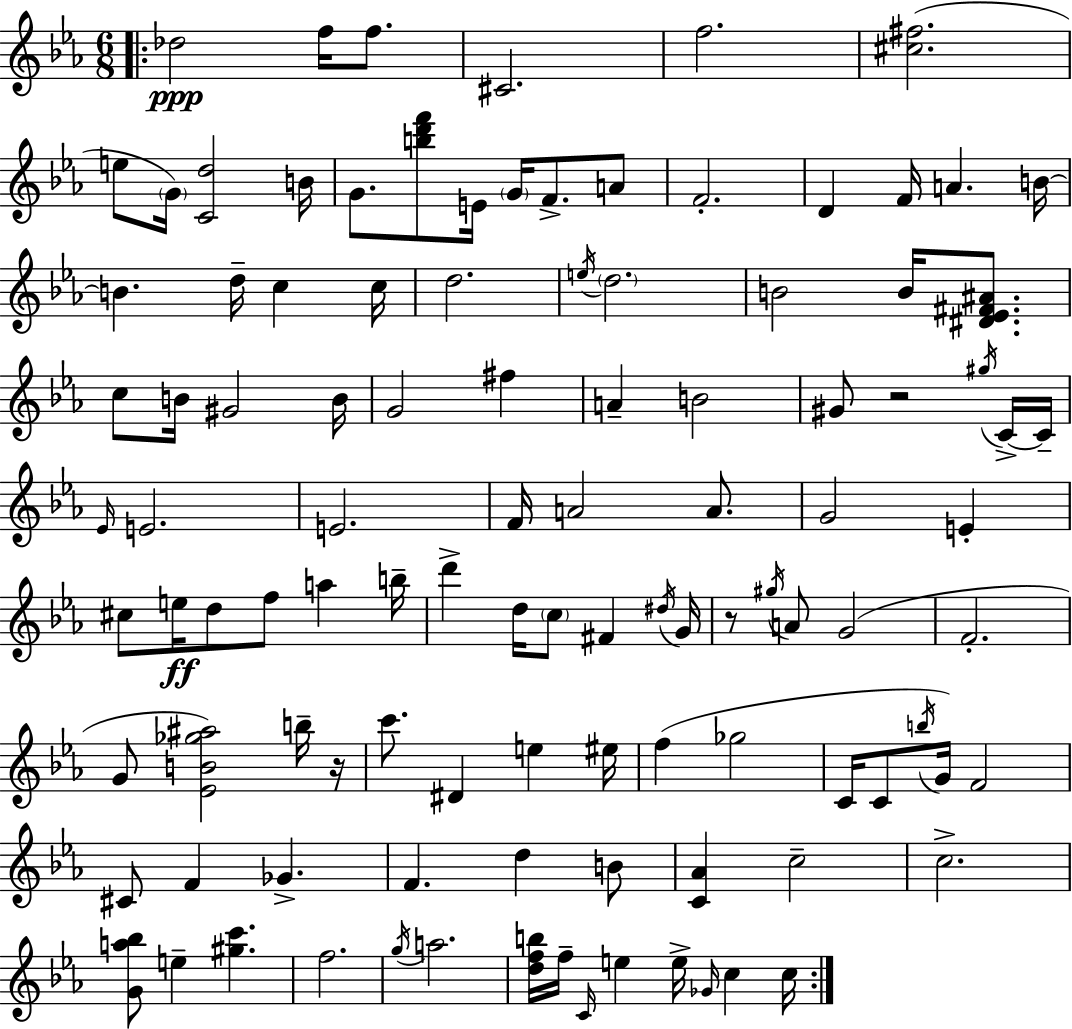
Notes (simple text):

Db5/h F5/s F5/e. C#4/h. F5/h. [C#5,F#5]/h. E5/e G4/s [C4,D5]/h B4/s G4/e. [B5,D6,F6]/e E4/s G4/s F4/e. A4/e F4/h. D4/q F4/s A4/q. B4/s B4/q. D5/s C5/q C5/s D5/h. {E5/s} D5/h. B4/h B4/s [D#4,Eb4,F#4,A#4]/e. C5/e B4/s G#4/h B4/s G4/h F#5/q A4/q B4/h G#4/e R/h {G#5/s} C4/s C4/s {Eb4/s} E4/h. E4/h. F4/s A4/h A4/e. G4/h E4/q C#5/e E5/s D5/e F5/e A5/q B5/s D6/q D5/s C5/e F#4/q {D#5/s} G4/s R/e {G#5/s} A4/e G4/h F4/h. G4/e [Eb4,B4,Gb5,A#5]/h B5/s R/s C6/e. D#4/q E5/q E#5/s F5/q Gb5/h C4/s C4/e {B5/s} G4/s F4/h C#4/e F4/q Gb4/q. F4/q. D5/q B4/e [C4,Ab4]/q C5/h C5/h. [G4,A5,Bb5]/e E5/q [G#5,C6]/q. F5/h. {G5/s} A5/h. [D5,F5,B5]/s F5/s {C4/s} E5/q E5/s {Gb4/s} C5/q C5/s